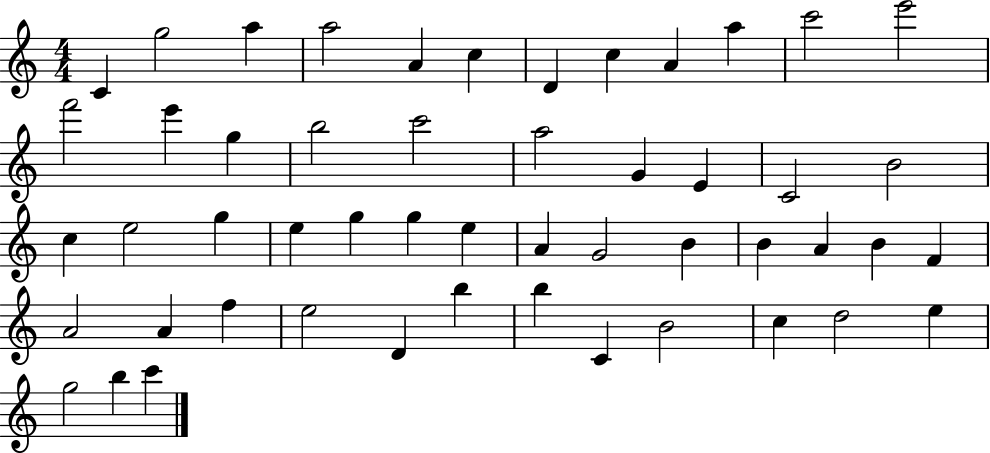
X:1
T:
M:4/4
L:1/8
K:C
C2 g4 a2 | a4 A2 c2 | D2 c2 A2 a2 | c'4 e'4 |
f'4 e'2 g2 | b4 c'4 | a4 G2 E2 | C4 B4 |
c2 e4 g2 | e2 g2 g2 e2 | A2 G4 B2 | B2 A2 B2 F2 |
A4 A2 f2 | e4 D2 b2 | b2 C2 B4 | c2 d4 e2 |
g4 b2 c'2 |]